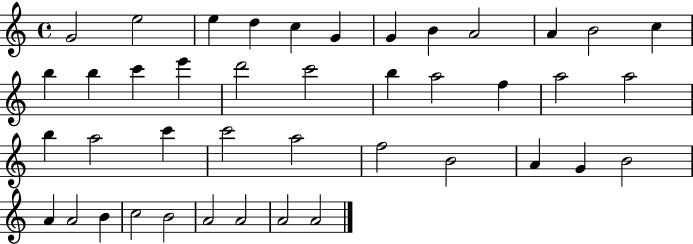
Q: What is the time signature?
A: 4/4